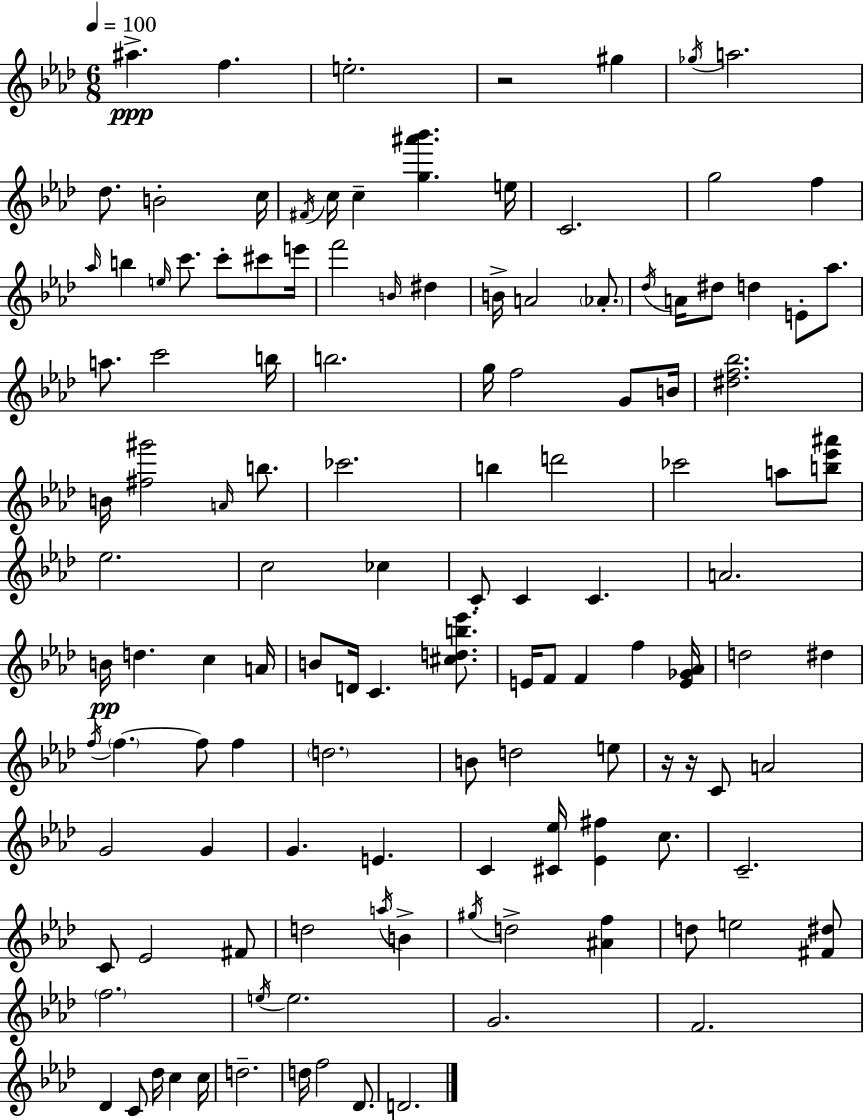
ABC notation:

X:1
T:
M:6/8
L:1/8
Q:1/4=100
K:Ab
!ppp!!accent!^a3 f3 | .=e6 | z4 ^g2 | {/_g/2} =a6 |
d3/2 .=B4 c/2 | {/^F/2} c/2 !tenuto!c2 [g^a'b']3 =e/2 | C6 | g4 f2 |
{a/2} =b2 {=e/2} c'3/2 .c' ^c' =e'/2 | f'4 {=B/2} ^d2 | !accent!=B/2 =A4 ._A3/2 | {/d/2} =A/2 ^d =d2 .=E _a3/2 |
=a3/2 c'4 =b/2 | =b6 | g/2 f4 G =B/2 | [^dfb]6 |
=B/2 [^f^g']4 {=A/2} =b3/2 | _c'6 | =b2 =d'4 | _c'4 =a [=be'^a'] |
e6 | c4 _c2 | .C C2 C3 | =A6 |
!pp!=B/2 =d3 c2 =A/2 | =B =D/2 C3 [^c=d=be']3/2 | =E/2 F F2 f2 [=E_GA]/2 | =d4 ^d2 |
{/f/2} f3- f f2 | =d6 | =B =d4 =e | z/2 z/2 C =A4 |
G4 G2 | G3 =E3 | C2 [^Ce]/2 [E^f]2 =c3/2 | !tenuto!C6 |
C E4 ^F | =d4 {/=a/2} !accent!=B2 | {/^g/2} !accent!=d4 [^Af]2 | =d =e4 [^F^d] |
f6 | {/=e/2} =e6 | G6 | F6 |
D2 C d/2 c2 c/2 | !tenuto!=d6 | =d/2 f4 _D3/2 | =D6 |]